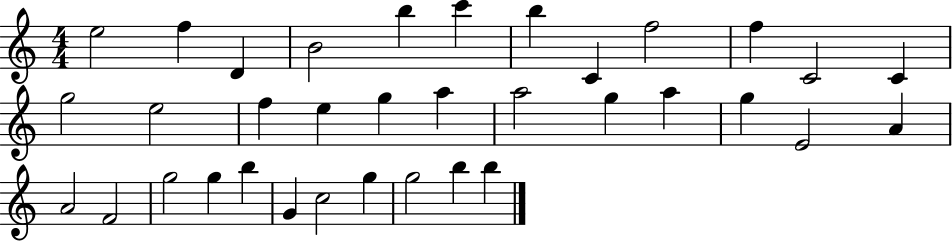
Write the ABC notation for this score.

X:1
T:
M:4/4
L:1/8
K:C
e4 f2 D2 | B4 b2 c'2 | b2 C2 f4 | f2 C4 C2 |
g4 e4 | f2 e2 g2 a2 | a4 g2 a2 | g2 E4 A2 |
A4 F4 | g4 g2 b2 | G2 c4 g2 | g4 b2 b2 |]